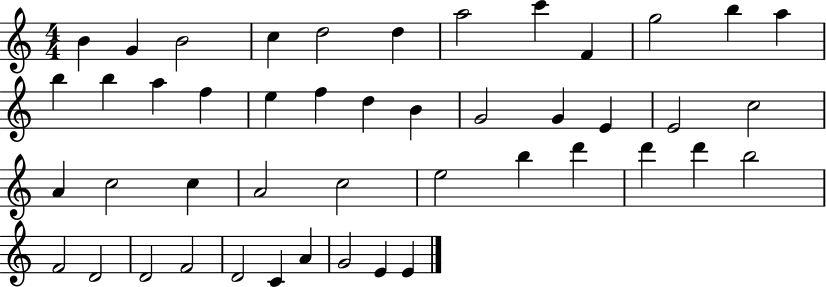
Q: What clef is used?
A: treble